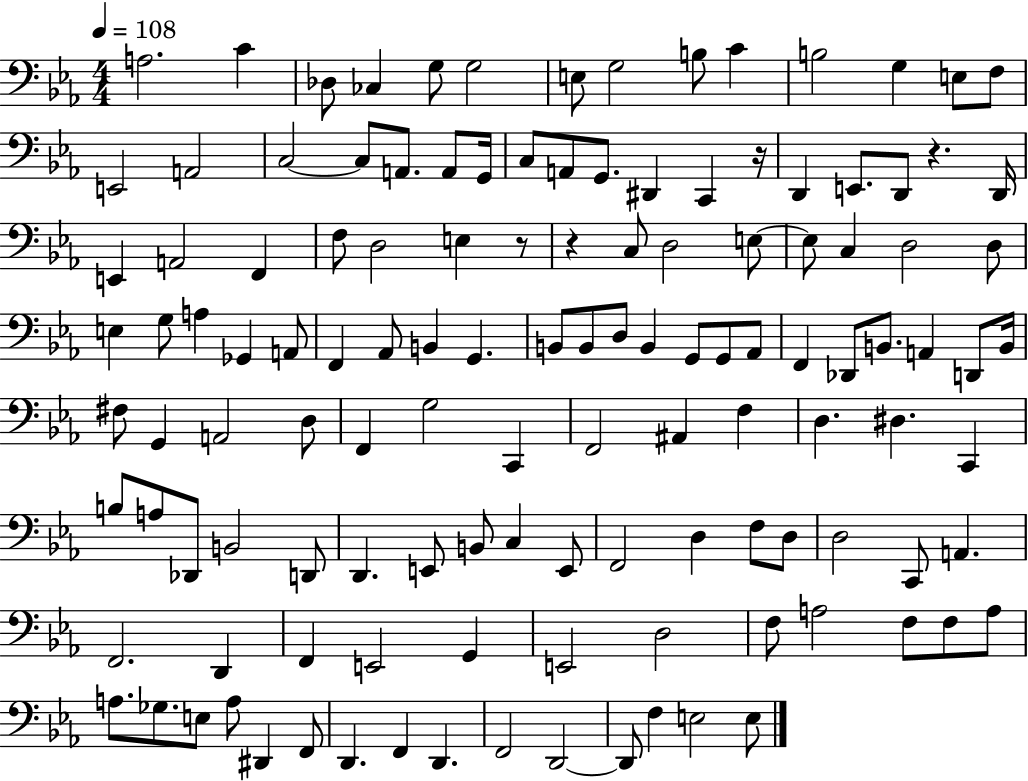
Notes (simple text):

A3/h. C4/q Db3/e Cb3/q G3/e G3/h E3/e G3/h B3/e C4/q B3/h G3/q E3/e F3/e E2/h A2/h C3/h C3/e A2/e. A2/e G2/s C3/e A2/e G2/e. D#2/q C2/q R/s D2/q E2/e. D2/e R/q. D2/s E2/q A2/h F2/q F3/e D3/h E3/q R/e R/q C3/e D3/h E3/e E3/e C3/q D3/h D3/e E3/q G3/e A3/q Gb2/q A2/e F2/q Ab2/e B2/q G2/q. B2/e B2/e D3/e B2/q G2/e G2/e Ab2/e F2/q Db2/e B2/e. A2/q D2/e B2/s F#3/e G2/q A2/h D3/e F2/q G3/h C2/q F2/h A#2/q F3/q D3/q. D#3/q. C2/q B3/e A3/e Db2/e B2/h D2/e D2/q. E2/e B2/e C3/q E2/e F2/h D3/q F3/e D3/e D3/h C2/e A2/q. F2/h. D2/q F2/q E2/h G2/q E2/h D3/h F3/e A3/h F3/e F3/e A3/e A3/e. Gb3/e. E3/e A3/e D#2/q F2/e D2/q. F2/q D2/q. F2/h D2/h D2/e F3/q E3/h E3/e